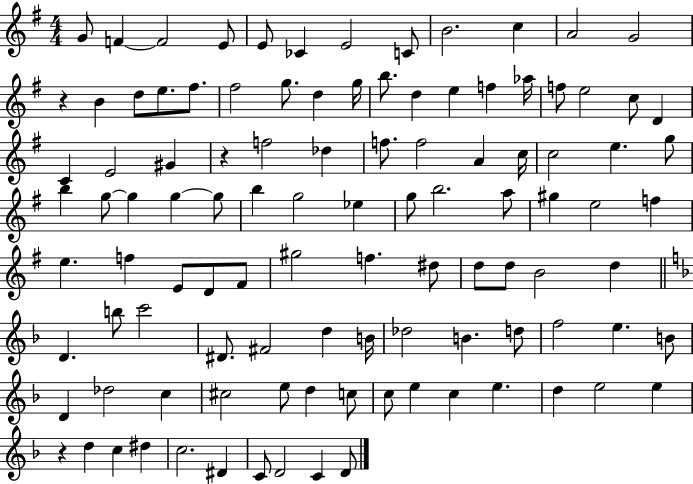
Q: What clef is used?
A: treble